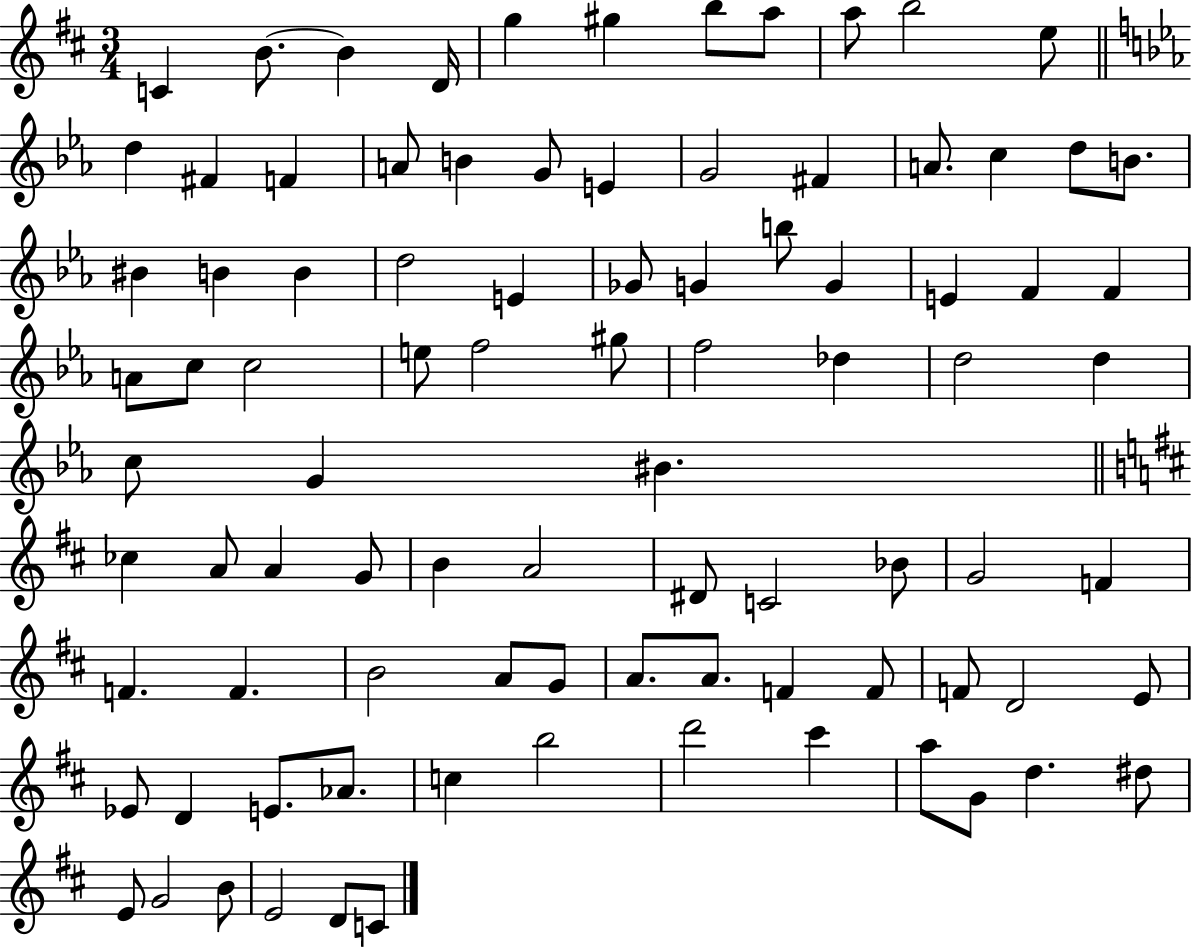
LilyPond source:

{
  \clef treble
  \numericTimeSignature
  \time 3/4
  \key d \major
  c'4 b'8.~ b'4 d'16 | g''4 gis''4 b''8 a''8 | a''8 b''2 e''8 | \bar "||" \break \key ees \major d''4 fis'4 f'4 | a'8 b'4 g'8 e'4 | g'2 fis'4 | a'8. c''4 d''8 b'8. | \break bis'4 b'4 b'4 | d''2 e'4 | ges'8 g'4 b''8 g'4 | e'4 f'4 f'4 | \break a'8 c''8 c''2 | e''8 f''2 gis''8 | f''2 des''4 | d''2 d''4 | \break c''8 g'4 bis'4. | \bar "||" \break \key d \major ces''4 a'8 a'4 g'8 | b'4 a'2 | dis'8 c'2 bes'8 | g'2 f'4 | \break f'4. f'4. | b'2 a'8 g'8 | a'8. a'8. f'4 f'8 | f'8 d'2 e'8 | \break ees'8 d'4 e'8. aes'8. | c''4 b''2 | d'''2 cis'''4 | a''8 g'8 d''4. dis''8 | \break e'8 g'2 b'8 | e'2 d'8 c'8 | \bar "|."
}